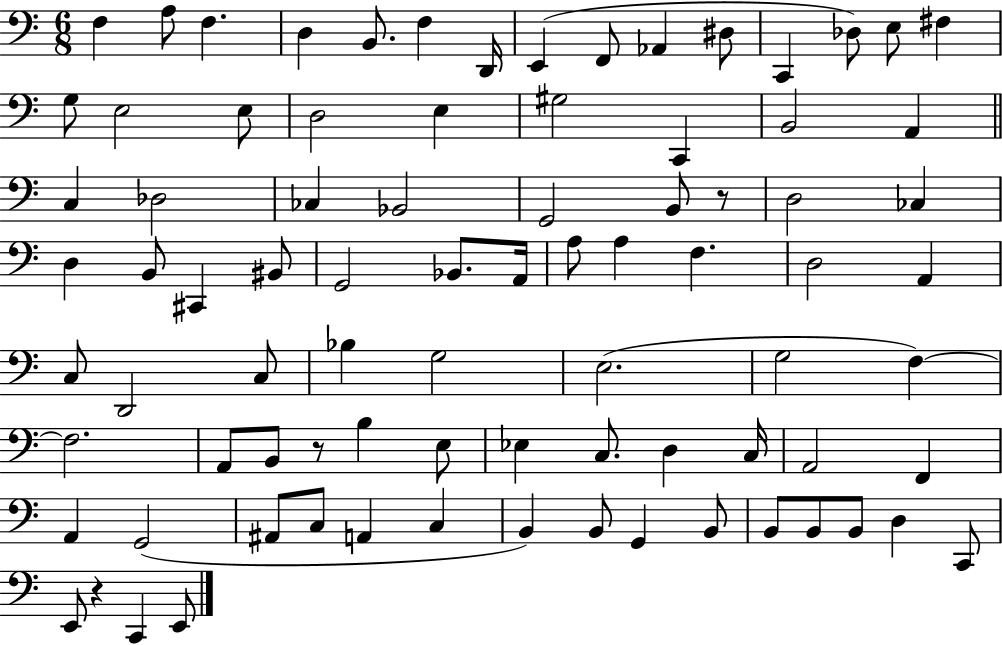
{
  \clef bass
  \numericTimeSignature
  \time 6/8
  \key c \major
  f4 a8 f4. | d4 b,8. f4 d,16 | e,4( f,8 aes,4 dis8 | c,4 des8) e8 fis4 | \break g8 e2 e8 | d2 e4 | gis2 c,4 | b,2 a,4 | \break \bar "||" \break \key a \minor c4 des2 | ces4 bes,2 | g,2 b,8 r8 | d2 ces4 | \break d4 b,8 cis,4 bis,8 | g,2 bes,8. a,16 | a8 a4 f4. | d2 a,4 | \break c8 d,2 c8 | bes4 g2 | e2.( | g2 f4~) | \break f2. | a,8 b,8 r8 b4 e8 | ees4 c8. d4 c16 | a,2 f,4 | \break a,4 g,2( | ais,8 c8 a,4 c4 | b,4) b,8 g,4 b,8 | b,8 b,8 b,8 d4 c,8 | \break e,8 r4 c,4 e,8 | \bar "|."
}